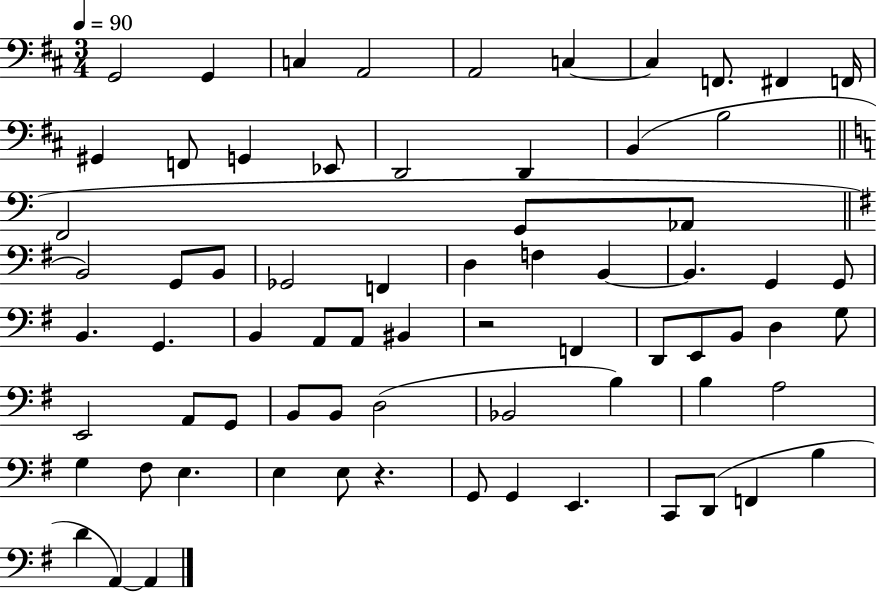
G2/h G2/q C3/q A2/h A2/h C3/q C3/q F2/e. F#2/q F2/s G#2/q F2/e G2/q Eb2/e D2/h D2/q B2/q B3/h F2/h G2/e Ab2/e B2/h G2/e B2/e Gb2/h F2/q D3/q F3/q B2/q B2/q. G2/q G2/e B2/q. G2/q. B2/q A2/e A2/e B#2/q R/h F2/q D2/e E2/e B2/e D3/q G3/e E2/h A2/e G2/e B2/e B2/e D3/h Bb2/h B3/q B3/q A3/h G3/q F#3/e E3/q. E3/q E3/e R/q. G2/e G2/q E2/q. C2/e D2/e F2/q B3/q D4/q A2/q A2/q